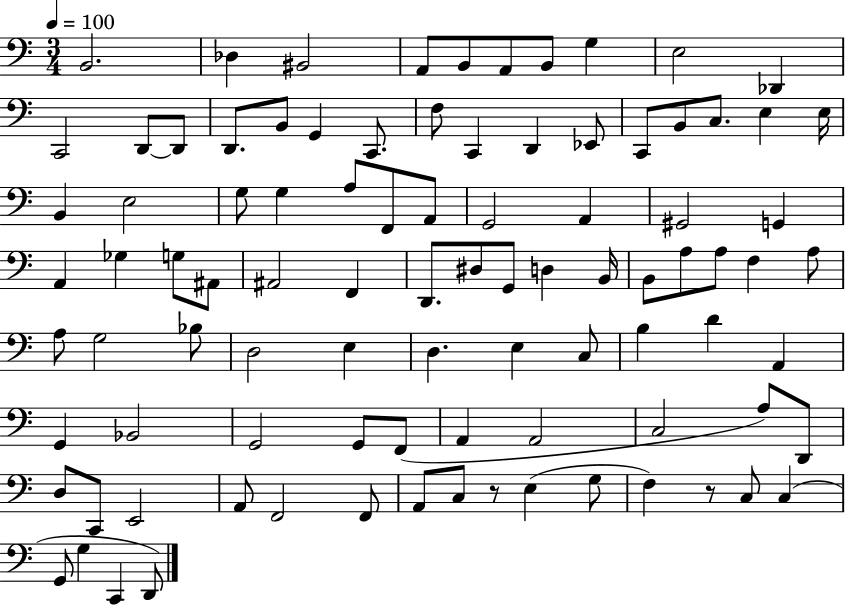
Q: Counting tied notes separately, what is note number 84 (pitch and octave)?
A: G3